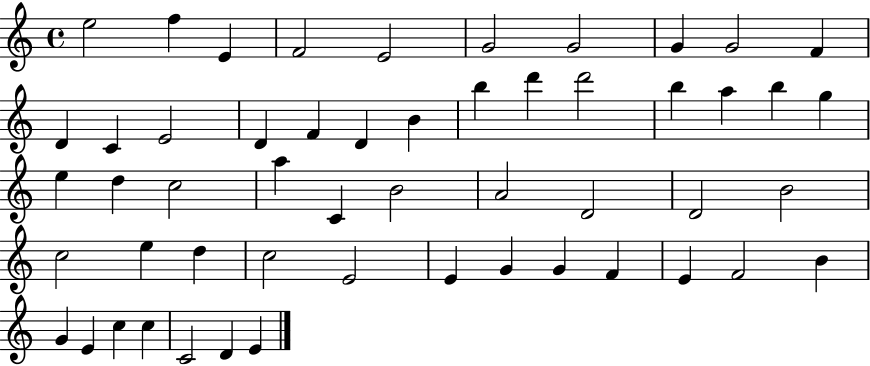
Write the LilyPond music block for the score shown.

{
  \clef treble
  \time 4/4
  \defaultTimeSignature
  \key c \major
  e''2 f''4 e'4 | f'2 e'2 | g'2 g'2 | g'4 g'2 f'4 | \break d'4 c'4 e'2 | d'4 f'4 d'4 b'4 | b''4 d'''4 d'''2 | b''4 a''4 b''4 g''4 | \break e''4 d''4 c''2 | a''4 c'4 b'2 | a'2 d'2 | d'2 b'2 | \break c''2 e''4 d''4 | c''2 e'2 | e'4 g'4 g'4 f'4 | e'4 f'2 b'4 | \break g'4 e'4 c''4 c''4 | c'2 d'4 e'4 | \bar "|."
}